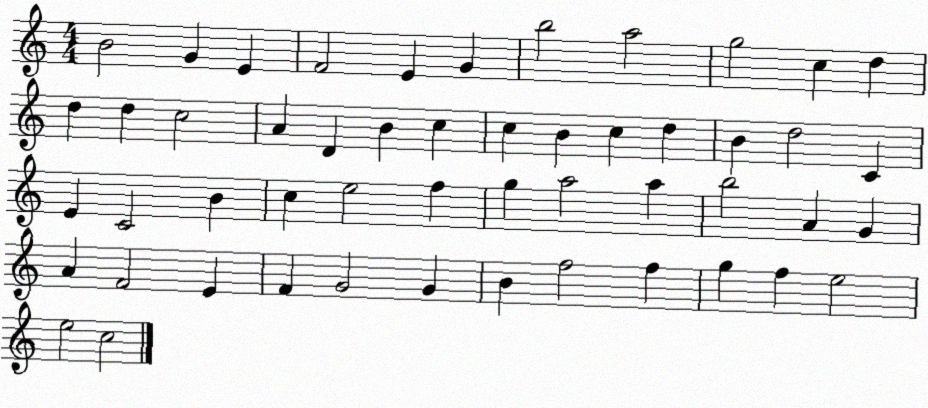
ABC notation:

X:1
T:
M:4/4
L:1/8
K:C
B4 G2 E2 | F4 E2 G2 | b4 a4 | g4 c2 d2 |
d2 d2 c4 | A2 D2 B2 c2 | c2 B2 c2 d2 | B2 d4 C2 |
E2 C4 B2 | c2 e4 f2 | g2 a4 a2 | b4 A2 G2 |
A2 F4 E2 | F2 G4 G2 | B2 f4 f2 | g2 f2 e4 |
e4 c4 |]